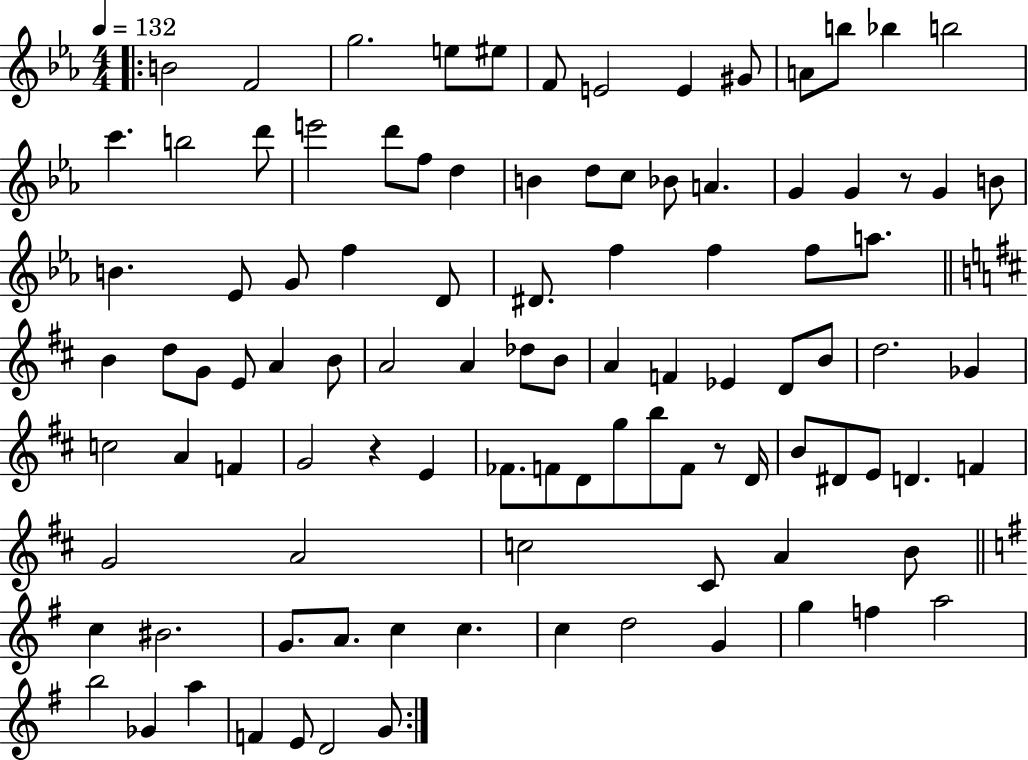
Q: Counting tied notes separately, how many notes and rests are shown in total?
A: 101